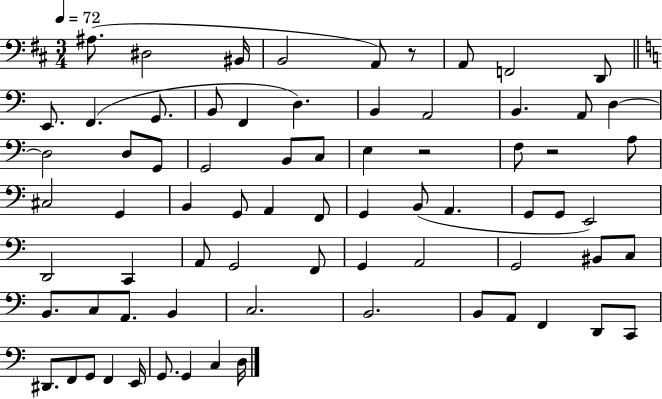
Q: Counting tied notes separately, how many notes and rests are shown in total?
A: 73